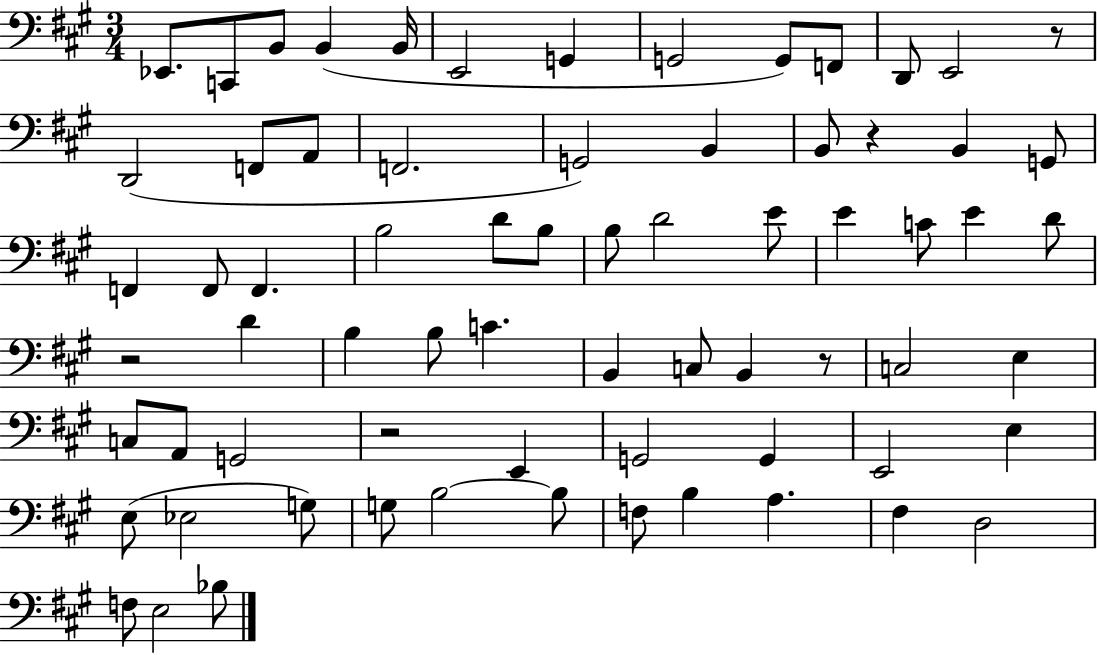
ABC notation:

X:1
T:
M:3/4
L:1/8
K:A clef=bass
_E,,3/2 =C,, B,, (B,,2 B,,/2 | E,,4 =G,,2 | =G,,4 =G,,) =F,, | D,, E,,4 z |
(D,,4 =F,, A,, | =F,,6 | =G,,4) B,,2 | B,, z2 B,,2 =G,, |
=F,,2 =F,, =F,,3 | B,4 D B, | B, D4 E | E2 =C E2 D |
z4 D2 | B,2 B, =C3 | B,,2 =C, B,,2 z | =C,4 E,2 |
=C, A,, =G,,4 | z4 E,,2 | =G,,4 =G,,2 | E,,4 E,2 |
(E, _E,4 =G,) | =G, B,4- B, | =F, B,2 A,3 | F,2 D,4 |
=F, E,4 _B, |]